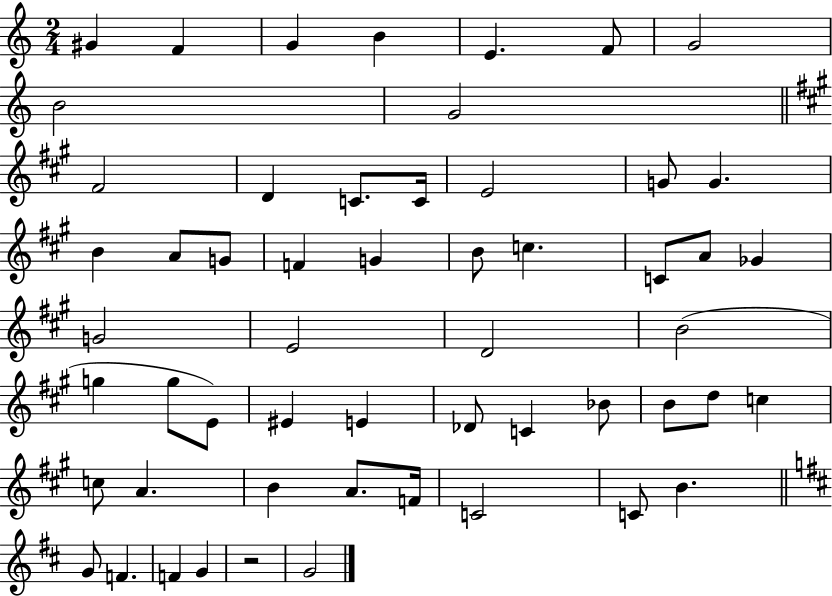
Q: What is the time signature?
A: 2/4